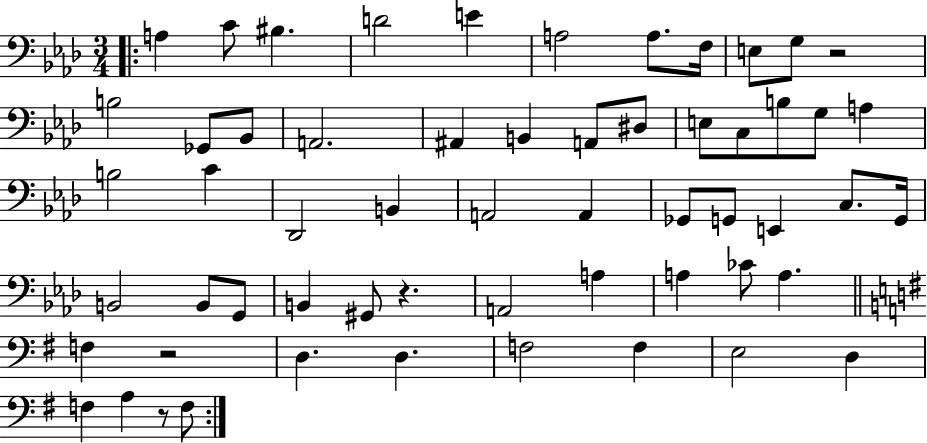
X:1
T:
M:3/4
L:1/8
K:Ab clef=bass
|: =A,2 C ^B,3 | =D4 =E2 | =A,4 =A,3/2 F,/2 | =E, G, z4 |
=B,4 _G,, _B,, | =A,,6 | ^A,,2 =B,,2 =A,, ^D, | =E, C, =B, G, =A,2 |
=B,4 C2 | D,,4 =B,,2 | =A,,4 =A,,2 | _G,, =G,, =E,,2 C,3/2 =G,,/2 |
=B,,4 =B,, G,, | =B,,2 ^G,, z3 | =A,,4 =A,2 | =A,2 _C =A,3 ||
K:Em clef=bass
=F,2 z4 | D,3 D,3 | =F,4 =F,2 | E,4 D,2 |
=F,2 A,2 z =F, :|